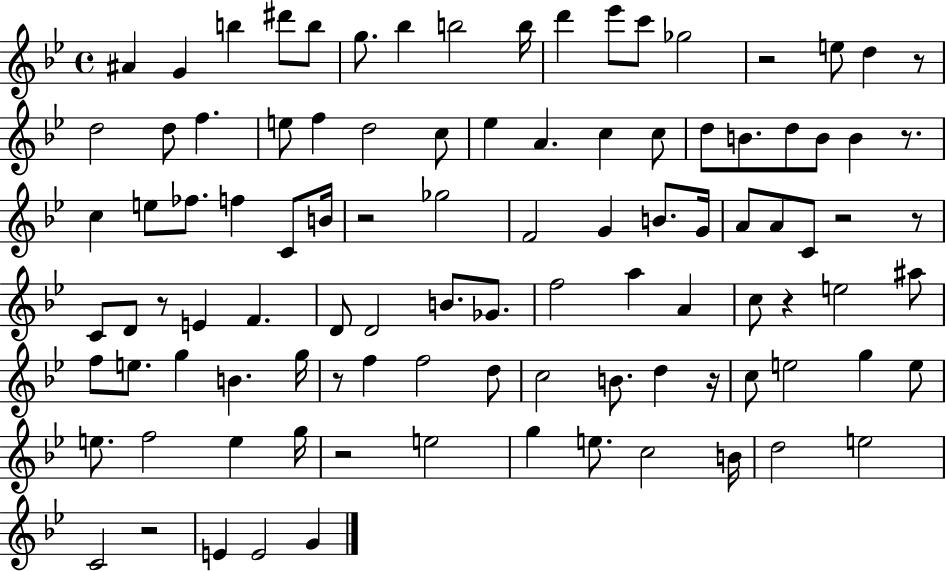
X:1
T:
M:C
L:1/8
K:Bb
^A2 G2 =b2 ^d' =b | g3/2 b2 =b4 =b/2 | d'2 e' c' _g4 | z4 =e d2 z |
d4 d f3 | =e f2 d4 c | e2 A3 c2 c | d =B3/2 d =B =B2 z3/2 |
c2 =e _f3/2 =f2 C =B/2 | z4 _g4 | F4 G2 =B3/2 G/2 | A A C z4 z |
C D z =E2 F3 | D D4 =B3/2 _G3/2 | f4 a2 A2 | c z2 =e4 ^a |
f =e3/2 g2 =B3 g/2 | z f2 f4 d | c4 =B3/2 d2 z/2 | c =e4 g2 =e |
=e3/2 f4 =e2 g/2 | z4 =e4 | g2 =e3/2 c4 =B/2 | d4 =e4 |
C4 z4 | =E2 =E4 G2 |]